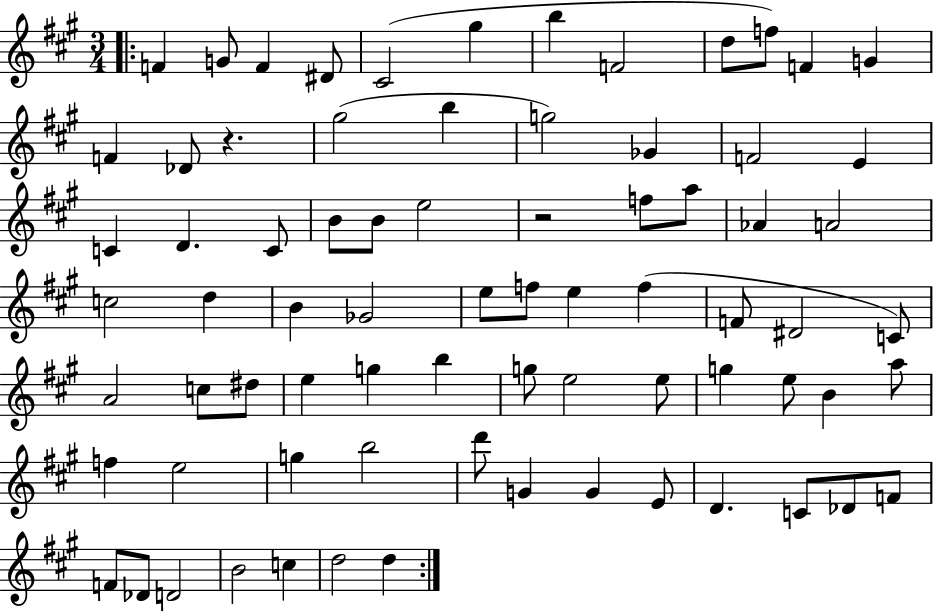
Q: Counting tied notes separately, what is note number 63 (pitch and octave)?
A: D4